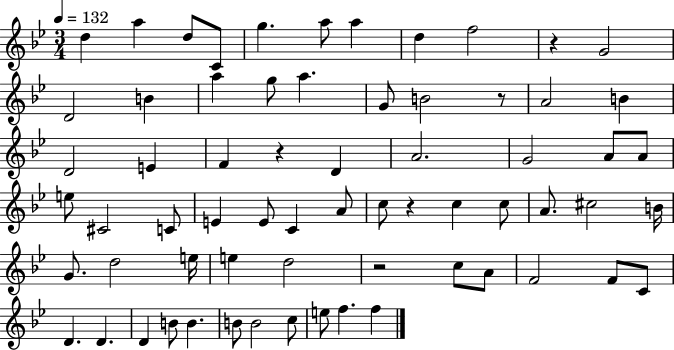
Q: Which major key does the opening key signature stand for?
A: Bb major